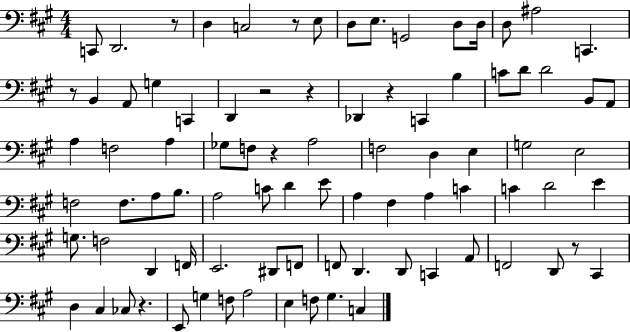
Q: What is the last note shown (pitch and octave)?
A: C3